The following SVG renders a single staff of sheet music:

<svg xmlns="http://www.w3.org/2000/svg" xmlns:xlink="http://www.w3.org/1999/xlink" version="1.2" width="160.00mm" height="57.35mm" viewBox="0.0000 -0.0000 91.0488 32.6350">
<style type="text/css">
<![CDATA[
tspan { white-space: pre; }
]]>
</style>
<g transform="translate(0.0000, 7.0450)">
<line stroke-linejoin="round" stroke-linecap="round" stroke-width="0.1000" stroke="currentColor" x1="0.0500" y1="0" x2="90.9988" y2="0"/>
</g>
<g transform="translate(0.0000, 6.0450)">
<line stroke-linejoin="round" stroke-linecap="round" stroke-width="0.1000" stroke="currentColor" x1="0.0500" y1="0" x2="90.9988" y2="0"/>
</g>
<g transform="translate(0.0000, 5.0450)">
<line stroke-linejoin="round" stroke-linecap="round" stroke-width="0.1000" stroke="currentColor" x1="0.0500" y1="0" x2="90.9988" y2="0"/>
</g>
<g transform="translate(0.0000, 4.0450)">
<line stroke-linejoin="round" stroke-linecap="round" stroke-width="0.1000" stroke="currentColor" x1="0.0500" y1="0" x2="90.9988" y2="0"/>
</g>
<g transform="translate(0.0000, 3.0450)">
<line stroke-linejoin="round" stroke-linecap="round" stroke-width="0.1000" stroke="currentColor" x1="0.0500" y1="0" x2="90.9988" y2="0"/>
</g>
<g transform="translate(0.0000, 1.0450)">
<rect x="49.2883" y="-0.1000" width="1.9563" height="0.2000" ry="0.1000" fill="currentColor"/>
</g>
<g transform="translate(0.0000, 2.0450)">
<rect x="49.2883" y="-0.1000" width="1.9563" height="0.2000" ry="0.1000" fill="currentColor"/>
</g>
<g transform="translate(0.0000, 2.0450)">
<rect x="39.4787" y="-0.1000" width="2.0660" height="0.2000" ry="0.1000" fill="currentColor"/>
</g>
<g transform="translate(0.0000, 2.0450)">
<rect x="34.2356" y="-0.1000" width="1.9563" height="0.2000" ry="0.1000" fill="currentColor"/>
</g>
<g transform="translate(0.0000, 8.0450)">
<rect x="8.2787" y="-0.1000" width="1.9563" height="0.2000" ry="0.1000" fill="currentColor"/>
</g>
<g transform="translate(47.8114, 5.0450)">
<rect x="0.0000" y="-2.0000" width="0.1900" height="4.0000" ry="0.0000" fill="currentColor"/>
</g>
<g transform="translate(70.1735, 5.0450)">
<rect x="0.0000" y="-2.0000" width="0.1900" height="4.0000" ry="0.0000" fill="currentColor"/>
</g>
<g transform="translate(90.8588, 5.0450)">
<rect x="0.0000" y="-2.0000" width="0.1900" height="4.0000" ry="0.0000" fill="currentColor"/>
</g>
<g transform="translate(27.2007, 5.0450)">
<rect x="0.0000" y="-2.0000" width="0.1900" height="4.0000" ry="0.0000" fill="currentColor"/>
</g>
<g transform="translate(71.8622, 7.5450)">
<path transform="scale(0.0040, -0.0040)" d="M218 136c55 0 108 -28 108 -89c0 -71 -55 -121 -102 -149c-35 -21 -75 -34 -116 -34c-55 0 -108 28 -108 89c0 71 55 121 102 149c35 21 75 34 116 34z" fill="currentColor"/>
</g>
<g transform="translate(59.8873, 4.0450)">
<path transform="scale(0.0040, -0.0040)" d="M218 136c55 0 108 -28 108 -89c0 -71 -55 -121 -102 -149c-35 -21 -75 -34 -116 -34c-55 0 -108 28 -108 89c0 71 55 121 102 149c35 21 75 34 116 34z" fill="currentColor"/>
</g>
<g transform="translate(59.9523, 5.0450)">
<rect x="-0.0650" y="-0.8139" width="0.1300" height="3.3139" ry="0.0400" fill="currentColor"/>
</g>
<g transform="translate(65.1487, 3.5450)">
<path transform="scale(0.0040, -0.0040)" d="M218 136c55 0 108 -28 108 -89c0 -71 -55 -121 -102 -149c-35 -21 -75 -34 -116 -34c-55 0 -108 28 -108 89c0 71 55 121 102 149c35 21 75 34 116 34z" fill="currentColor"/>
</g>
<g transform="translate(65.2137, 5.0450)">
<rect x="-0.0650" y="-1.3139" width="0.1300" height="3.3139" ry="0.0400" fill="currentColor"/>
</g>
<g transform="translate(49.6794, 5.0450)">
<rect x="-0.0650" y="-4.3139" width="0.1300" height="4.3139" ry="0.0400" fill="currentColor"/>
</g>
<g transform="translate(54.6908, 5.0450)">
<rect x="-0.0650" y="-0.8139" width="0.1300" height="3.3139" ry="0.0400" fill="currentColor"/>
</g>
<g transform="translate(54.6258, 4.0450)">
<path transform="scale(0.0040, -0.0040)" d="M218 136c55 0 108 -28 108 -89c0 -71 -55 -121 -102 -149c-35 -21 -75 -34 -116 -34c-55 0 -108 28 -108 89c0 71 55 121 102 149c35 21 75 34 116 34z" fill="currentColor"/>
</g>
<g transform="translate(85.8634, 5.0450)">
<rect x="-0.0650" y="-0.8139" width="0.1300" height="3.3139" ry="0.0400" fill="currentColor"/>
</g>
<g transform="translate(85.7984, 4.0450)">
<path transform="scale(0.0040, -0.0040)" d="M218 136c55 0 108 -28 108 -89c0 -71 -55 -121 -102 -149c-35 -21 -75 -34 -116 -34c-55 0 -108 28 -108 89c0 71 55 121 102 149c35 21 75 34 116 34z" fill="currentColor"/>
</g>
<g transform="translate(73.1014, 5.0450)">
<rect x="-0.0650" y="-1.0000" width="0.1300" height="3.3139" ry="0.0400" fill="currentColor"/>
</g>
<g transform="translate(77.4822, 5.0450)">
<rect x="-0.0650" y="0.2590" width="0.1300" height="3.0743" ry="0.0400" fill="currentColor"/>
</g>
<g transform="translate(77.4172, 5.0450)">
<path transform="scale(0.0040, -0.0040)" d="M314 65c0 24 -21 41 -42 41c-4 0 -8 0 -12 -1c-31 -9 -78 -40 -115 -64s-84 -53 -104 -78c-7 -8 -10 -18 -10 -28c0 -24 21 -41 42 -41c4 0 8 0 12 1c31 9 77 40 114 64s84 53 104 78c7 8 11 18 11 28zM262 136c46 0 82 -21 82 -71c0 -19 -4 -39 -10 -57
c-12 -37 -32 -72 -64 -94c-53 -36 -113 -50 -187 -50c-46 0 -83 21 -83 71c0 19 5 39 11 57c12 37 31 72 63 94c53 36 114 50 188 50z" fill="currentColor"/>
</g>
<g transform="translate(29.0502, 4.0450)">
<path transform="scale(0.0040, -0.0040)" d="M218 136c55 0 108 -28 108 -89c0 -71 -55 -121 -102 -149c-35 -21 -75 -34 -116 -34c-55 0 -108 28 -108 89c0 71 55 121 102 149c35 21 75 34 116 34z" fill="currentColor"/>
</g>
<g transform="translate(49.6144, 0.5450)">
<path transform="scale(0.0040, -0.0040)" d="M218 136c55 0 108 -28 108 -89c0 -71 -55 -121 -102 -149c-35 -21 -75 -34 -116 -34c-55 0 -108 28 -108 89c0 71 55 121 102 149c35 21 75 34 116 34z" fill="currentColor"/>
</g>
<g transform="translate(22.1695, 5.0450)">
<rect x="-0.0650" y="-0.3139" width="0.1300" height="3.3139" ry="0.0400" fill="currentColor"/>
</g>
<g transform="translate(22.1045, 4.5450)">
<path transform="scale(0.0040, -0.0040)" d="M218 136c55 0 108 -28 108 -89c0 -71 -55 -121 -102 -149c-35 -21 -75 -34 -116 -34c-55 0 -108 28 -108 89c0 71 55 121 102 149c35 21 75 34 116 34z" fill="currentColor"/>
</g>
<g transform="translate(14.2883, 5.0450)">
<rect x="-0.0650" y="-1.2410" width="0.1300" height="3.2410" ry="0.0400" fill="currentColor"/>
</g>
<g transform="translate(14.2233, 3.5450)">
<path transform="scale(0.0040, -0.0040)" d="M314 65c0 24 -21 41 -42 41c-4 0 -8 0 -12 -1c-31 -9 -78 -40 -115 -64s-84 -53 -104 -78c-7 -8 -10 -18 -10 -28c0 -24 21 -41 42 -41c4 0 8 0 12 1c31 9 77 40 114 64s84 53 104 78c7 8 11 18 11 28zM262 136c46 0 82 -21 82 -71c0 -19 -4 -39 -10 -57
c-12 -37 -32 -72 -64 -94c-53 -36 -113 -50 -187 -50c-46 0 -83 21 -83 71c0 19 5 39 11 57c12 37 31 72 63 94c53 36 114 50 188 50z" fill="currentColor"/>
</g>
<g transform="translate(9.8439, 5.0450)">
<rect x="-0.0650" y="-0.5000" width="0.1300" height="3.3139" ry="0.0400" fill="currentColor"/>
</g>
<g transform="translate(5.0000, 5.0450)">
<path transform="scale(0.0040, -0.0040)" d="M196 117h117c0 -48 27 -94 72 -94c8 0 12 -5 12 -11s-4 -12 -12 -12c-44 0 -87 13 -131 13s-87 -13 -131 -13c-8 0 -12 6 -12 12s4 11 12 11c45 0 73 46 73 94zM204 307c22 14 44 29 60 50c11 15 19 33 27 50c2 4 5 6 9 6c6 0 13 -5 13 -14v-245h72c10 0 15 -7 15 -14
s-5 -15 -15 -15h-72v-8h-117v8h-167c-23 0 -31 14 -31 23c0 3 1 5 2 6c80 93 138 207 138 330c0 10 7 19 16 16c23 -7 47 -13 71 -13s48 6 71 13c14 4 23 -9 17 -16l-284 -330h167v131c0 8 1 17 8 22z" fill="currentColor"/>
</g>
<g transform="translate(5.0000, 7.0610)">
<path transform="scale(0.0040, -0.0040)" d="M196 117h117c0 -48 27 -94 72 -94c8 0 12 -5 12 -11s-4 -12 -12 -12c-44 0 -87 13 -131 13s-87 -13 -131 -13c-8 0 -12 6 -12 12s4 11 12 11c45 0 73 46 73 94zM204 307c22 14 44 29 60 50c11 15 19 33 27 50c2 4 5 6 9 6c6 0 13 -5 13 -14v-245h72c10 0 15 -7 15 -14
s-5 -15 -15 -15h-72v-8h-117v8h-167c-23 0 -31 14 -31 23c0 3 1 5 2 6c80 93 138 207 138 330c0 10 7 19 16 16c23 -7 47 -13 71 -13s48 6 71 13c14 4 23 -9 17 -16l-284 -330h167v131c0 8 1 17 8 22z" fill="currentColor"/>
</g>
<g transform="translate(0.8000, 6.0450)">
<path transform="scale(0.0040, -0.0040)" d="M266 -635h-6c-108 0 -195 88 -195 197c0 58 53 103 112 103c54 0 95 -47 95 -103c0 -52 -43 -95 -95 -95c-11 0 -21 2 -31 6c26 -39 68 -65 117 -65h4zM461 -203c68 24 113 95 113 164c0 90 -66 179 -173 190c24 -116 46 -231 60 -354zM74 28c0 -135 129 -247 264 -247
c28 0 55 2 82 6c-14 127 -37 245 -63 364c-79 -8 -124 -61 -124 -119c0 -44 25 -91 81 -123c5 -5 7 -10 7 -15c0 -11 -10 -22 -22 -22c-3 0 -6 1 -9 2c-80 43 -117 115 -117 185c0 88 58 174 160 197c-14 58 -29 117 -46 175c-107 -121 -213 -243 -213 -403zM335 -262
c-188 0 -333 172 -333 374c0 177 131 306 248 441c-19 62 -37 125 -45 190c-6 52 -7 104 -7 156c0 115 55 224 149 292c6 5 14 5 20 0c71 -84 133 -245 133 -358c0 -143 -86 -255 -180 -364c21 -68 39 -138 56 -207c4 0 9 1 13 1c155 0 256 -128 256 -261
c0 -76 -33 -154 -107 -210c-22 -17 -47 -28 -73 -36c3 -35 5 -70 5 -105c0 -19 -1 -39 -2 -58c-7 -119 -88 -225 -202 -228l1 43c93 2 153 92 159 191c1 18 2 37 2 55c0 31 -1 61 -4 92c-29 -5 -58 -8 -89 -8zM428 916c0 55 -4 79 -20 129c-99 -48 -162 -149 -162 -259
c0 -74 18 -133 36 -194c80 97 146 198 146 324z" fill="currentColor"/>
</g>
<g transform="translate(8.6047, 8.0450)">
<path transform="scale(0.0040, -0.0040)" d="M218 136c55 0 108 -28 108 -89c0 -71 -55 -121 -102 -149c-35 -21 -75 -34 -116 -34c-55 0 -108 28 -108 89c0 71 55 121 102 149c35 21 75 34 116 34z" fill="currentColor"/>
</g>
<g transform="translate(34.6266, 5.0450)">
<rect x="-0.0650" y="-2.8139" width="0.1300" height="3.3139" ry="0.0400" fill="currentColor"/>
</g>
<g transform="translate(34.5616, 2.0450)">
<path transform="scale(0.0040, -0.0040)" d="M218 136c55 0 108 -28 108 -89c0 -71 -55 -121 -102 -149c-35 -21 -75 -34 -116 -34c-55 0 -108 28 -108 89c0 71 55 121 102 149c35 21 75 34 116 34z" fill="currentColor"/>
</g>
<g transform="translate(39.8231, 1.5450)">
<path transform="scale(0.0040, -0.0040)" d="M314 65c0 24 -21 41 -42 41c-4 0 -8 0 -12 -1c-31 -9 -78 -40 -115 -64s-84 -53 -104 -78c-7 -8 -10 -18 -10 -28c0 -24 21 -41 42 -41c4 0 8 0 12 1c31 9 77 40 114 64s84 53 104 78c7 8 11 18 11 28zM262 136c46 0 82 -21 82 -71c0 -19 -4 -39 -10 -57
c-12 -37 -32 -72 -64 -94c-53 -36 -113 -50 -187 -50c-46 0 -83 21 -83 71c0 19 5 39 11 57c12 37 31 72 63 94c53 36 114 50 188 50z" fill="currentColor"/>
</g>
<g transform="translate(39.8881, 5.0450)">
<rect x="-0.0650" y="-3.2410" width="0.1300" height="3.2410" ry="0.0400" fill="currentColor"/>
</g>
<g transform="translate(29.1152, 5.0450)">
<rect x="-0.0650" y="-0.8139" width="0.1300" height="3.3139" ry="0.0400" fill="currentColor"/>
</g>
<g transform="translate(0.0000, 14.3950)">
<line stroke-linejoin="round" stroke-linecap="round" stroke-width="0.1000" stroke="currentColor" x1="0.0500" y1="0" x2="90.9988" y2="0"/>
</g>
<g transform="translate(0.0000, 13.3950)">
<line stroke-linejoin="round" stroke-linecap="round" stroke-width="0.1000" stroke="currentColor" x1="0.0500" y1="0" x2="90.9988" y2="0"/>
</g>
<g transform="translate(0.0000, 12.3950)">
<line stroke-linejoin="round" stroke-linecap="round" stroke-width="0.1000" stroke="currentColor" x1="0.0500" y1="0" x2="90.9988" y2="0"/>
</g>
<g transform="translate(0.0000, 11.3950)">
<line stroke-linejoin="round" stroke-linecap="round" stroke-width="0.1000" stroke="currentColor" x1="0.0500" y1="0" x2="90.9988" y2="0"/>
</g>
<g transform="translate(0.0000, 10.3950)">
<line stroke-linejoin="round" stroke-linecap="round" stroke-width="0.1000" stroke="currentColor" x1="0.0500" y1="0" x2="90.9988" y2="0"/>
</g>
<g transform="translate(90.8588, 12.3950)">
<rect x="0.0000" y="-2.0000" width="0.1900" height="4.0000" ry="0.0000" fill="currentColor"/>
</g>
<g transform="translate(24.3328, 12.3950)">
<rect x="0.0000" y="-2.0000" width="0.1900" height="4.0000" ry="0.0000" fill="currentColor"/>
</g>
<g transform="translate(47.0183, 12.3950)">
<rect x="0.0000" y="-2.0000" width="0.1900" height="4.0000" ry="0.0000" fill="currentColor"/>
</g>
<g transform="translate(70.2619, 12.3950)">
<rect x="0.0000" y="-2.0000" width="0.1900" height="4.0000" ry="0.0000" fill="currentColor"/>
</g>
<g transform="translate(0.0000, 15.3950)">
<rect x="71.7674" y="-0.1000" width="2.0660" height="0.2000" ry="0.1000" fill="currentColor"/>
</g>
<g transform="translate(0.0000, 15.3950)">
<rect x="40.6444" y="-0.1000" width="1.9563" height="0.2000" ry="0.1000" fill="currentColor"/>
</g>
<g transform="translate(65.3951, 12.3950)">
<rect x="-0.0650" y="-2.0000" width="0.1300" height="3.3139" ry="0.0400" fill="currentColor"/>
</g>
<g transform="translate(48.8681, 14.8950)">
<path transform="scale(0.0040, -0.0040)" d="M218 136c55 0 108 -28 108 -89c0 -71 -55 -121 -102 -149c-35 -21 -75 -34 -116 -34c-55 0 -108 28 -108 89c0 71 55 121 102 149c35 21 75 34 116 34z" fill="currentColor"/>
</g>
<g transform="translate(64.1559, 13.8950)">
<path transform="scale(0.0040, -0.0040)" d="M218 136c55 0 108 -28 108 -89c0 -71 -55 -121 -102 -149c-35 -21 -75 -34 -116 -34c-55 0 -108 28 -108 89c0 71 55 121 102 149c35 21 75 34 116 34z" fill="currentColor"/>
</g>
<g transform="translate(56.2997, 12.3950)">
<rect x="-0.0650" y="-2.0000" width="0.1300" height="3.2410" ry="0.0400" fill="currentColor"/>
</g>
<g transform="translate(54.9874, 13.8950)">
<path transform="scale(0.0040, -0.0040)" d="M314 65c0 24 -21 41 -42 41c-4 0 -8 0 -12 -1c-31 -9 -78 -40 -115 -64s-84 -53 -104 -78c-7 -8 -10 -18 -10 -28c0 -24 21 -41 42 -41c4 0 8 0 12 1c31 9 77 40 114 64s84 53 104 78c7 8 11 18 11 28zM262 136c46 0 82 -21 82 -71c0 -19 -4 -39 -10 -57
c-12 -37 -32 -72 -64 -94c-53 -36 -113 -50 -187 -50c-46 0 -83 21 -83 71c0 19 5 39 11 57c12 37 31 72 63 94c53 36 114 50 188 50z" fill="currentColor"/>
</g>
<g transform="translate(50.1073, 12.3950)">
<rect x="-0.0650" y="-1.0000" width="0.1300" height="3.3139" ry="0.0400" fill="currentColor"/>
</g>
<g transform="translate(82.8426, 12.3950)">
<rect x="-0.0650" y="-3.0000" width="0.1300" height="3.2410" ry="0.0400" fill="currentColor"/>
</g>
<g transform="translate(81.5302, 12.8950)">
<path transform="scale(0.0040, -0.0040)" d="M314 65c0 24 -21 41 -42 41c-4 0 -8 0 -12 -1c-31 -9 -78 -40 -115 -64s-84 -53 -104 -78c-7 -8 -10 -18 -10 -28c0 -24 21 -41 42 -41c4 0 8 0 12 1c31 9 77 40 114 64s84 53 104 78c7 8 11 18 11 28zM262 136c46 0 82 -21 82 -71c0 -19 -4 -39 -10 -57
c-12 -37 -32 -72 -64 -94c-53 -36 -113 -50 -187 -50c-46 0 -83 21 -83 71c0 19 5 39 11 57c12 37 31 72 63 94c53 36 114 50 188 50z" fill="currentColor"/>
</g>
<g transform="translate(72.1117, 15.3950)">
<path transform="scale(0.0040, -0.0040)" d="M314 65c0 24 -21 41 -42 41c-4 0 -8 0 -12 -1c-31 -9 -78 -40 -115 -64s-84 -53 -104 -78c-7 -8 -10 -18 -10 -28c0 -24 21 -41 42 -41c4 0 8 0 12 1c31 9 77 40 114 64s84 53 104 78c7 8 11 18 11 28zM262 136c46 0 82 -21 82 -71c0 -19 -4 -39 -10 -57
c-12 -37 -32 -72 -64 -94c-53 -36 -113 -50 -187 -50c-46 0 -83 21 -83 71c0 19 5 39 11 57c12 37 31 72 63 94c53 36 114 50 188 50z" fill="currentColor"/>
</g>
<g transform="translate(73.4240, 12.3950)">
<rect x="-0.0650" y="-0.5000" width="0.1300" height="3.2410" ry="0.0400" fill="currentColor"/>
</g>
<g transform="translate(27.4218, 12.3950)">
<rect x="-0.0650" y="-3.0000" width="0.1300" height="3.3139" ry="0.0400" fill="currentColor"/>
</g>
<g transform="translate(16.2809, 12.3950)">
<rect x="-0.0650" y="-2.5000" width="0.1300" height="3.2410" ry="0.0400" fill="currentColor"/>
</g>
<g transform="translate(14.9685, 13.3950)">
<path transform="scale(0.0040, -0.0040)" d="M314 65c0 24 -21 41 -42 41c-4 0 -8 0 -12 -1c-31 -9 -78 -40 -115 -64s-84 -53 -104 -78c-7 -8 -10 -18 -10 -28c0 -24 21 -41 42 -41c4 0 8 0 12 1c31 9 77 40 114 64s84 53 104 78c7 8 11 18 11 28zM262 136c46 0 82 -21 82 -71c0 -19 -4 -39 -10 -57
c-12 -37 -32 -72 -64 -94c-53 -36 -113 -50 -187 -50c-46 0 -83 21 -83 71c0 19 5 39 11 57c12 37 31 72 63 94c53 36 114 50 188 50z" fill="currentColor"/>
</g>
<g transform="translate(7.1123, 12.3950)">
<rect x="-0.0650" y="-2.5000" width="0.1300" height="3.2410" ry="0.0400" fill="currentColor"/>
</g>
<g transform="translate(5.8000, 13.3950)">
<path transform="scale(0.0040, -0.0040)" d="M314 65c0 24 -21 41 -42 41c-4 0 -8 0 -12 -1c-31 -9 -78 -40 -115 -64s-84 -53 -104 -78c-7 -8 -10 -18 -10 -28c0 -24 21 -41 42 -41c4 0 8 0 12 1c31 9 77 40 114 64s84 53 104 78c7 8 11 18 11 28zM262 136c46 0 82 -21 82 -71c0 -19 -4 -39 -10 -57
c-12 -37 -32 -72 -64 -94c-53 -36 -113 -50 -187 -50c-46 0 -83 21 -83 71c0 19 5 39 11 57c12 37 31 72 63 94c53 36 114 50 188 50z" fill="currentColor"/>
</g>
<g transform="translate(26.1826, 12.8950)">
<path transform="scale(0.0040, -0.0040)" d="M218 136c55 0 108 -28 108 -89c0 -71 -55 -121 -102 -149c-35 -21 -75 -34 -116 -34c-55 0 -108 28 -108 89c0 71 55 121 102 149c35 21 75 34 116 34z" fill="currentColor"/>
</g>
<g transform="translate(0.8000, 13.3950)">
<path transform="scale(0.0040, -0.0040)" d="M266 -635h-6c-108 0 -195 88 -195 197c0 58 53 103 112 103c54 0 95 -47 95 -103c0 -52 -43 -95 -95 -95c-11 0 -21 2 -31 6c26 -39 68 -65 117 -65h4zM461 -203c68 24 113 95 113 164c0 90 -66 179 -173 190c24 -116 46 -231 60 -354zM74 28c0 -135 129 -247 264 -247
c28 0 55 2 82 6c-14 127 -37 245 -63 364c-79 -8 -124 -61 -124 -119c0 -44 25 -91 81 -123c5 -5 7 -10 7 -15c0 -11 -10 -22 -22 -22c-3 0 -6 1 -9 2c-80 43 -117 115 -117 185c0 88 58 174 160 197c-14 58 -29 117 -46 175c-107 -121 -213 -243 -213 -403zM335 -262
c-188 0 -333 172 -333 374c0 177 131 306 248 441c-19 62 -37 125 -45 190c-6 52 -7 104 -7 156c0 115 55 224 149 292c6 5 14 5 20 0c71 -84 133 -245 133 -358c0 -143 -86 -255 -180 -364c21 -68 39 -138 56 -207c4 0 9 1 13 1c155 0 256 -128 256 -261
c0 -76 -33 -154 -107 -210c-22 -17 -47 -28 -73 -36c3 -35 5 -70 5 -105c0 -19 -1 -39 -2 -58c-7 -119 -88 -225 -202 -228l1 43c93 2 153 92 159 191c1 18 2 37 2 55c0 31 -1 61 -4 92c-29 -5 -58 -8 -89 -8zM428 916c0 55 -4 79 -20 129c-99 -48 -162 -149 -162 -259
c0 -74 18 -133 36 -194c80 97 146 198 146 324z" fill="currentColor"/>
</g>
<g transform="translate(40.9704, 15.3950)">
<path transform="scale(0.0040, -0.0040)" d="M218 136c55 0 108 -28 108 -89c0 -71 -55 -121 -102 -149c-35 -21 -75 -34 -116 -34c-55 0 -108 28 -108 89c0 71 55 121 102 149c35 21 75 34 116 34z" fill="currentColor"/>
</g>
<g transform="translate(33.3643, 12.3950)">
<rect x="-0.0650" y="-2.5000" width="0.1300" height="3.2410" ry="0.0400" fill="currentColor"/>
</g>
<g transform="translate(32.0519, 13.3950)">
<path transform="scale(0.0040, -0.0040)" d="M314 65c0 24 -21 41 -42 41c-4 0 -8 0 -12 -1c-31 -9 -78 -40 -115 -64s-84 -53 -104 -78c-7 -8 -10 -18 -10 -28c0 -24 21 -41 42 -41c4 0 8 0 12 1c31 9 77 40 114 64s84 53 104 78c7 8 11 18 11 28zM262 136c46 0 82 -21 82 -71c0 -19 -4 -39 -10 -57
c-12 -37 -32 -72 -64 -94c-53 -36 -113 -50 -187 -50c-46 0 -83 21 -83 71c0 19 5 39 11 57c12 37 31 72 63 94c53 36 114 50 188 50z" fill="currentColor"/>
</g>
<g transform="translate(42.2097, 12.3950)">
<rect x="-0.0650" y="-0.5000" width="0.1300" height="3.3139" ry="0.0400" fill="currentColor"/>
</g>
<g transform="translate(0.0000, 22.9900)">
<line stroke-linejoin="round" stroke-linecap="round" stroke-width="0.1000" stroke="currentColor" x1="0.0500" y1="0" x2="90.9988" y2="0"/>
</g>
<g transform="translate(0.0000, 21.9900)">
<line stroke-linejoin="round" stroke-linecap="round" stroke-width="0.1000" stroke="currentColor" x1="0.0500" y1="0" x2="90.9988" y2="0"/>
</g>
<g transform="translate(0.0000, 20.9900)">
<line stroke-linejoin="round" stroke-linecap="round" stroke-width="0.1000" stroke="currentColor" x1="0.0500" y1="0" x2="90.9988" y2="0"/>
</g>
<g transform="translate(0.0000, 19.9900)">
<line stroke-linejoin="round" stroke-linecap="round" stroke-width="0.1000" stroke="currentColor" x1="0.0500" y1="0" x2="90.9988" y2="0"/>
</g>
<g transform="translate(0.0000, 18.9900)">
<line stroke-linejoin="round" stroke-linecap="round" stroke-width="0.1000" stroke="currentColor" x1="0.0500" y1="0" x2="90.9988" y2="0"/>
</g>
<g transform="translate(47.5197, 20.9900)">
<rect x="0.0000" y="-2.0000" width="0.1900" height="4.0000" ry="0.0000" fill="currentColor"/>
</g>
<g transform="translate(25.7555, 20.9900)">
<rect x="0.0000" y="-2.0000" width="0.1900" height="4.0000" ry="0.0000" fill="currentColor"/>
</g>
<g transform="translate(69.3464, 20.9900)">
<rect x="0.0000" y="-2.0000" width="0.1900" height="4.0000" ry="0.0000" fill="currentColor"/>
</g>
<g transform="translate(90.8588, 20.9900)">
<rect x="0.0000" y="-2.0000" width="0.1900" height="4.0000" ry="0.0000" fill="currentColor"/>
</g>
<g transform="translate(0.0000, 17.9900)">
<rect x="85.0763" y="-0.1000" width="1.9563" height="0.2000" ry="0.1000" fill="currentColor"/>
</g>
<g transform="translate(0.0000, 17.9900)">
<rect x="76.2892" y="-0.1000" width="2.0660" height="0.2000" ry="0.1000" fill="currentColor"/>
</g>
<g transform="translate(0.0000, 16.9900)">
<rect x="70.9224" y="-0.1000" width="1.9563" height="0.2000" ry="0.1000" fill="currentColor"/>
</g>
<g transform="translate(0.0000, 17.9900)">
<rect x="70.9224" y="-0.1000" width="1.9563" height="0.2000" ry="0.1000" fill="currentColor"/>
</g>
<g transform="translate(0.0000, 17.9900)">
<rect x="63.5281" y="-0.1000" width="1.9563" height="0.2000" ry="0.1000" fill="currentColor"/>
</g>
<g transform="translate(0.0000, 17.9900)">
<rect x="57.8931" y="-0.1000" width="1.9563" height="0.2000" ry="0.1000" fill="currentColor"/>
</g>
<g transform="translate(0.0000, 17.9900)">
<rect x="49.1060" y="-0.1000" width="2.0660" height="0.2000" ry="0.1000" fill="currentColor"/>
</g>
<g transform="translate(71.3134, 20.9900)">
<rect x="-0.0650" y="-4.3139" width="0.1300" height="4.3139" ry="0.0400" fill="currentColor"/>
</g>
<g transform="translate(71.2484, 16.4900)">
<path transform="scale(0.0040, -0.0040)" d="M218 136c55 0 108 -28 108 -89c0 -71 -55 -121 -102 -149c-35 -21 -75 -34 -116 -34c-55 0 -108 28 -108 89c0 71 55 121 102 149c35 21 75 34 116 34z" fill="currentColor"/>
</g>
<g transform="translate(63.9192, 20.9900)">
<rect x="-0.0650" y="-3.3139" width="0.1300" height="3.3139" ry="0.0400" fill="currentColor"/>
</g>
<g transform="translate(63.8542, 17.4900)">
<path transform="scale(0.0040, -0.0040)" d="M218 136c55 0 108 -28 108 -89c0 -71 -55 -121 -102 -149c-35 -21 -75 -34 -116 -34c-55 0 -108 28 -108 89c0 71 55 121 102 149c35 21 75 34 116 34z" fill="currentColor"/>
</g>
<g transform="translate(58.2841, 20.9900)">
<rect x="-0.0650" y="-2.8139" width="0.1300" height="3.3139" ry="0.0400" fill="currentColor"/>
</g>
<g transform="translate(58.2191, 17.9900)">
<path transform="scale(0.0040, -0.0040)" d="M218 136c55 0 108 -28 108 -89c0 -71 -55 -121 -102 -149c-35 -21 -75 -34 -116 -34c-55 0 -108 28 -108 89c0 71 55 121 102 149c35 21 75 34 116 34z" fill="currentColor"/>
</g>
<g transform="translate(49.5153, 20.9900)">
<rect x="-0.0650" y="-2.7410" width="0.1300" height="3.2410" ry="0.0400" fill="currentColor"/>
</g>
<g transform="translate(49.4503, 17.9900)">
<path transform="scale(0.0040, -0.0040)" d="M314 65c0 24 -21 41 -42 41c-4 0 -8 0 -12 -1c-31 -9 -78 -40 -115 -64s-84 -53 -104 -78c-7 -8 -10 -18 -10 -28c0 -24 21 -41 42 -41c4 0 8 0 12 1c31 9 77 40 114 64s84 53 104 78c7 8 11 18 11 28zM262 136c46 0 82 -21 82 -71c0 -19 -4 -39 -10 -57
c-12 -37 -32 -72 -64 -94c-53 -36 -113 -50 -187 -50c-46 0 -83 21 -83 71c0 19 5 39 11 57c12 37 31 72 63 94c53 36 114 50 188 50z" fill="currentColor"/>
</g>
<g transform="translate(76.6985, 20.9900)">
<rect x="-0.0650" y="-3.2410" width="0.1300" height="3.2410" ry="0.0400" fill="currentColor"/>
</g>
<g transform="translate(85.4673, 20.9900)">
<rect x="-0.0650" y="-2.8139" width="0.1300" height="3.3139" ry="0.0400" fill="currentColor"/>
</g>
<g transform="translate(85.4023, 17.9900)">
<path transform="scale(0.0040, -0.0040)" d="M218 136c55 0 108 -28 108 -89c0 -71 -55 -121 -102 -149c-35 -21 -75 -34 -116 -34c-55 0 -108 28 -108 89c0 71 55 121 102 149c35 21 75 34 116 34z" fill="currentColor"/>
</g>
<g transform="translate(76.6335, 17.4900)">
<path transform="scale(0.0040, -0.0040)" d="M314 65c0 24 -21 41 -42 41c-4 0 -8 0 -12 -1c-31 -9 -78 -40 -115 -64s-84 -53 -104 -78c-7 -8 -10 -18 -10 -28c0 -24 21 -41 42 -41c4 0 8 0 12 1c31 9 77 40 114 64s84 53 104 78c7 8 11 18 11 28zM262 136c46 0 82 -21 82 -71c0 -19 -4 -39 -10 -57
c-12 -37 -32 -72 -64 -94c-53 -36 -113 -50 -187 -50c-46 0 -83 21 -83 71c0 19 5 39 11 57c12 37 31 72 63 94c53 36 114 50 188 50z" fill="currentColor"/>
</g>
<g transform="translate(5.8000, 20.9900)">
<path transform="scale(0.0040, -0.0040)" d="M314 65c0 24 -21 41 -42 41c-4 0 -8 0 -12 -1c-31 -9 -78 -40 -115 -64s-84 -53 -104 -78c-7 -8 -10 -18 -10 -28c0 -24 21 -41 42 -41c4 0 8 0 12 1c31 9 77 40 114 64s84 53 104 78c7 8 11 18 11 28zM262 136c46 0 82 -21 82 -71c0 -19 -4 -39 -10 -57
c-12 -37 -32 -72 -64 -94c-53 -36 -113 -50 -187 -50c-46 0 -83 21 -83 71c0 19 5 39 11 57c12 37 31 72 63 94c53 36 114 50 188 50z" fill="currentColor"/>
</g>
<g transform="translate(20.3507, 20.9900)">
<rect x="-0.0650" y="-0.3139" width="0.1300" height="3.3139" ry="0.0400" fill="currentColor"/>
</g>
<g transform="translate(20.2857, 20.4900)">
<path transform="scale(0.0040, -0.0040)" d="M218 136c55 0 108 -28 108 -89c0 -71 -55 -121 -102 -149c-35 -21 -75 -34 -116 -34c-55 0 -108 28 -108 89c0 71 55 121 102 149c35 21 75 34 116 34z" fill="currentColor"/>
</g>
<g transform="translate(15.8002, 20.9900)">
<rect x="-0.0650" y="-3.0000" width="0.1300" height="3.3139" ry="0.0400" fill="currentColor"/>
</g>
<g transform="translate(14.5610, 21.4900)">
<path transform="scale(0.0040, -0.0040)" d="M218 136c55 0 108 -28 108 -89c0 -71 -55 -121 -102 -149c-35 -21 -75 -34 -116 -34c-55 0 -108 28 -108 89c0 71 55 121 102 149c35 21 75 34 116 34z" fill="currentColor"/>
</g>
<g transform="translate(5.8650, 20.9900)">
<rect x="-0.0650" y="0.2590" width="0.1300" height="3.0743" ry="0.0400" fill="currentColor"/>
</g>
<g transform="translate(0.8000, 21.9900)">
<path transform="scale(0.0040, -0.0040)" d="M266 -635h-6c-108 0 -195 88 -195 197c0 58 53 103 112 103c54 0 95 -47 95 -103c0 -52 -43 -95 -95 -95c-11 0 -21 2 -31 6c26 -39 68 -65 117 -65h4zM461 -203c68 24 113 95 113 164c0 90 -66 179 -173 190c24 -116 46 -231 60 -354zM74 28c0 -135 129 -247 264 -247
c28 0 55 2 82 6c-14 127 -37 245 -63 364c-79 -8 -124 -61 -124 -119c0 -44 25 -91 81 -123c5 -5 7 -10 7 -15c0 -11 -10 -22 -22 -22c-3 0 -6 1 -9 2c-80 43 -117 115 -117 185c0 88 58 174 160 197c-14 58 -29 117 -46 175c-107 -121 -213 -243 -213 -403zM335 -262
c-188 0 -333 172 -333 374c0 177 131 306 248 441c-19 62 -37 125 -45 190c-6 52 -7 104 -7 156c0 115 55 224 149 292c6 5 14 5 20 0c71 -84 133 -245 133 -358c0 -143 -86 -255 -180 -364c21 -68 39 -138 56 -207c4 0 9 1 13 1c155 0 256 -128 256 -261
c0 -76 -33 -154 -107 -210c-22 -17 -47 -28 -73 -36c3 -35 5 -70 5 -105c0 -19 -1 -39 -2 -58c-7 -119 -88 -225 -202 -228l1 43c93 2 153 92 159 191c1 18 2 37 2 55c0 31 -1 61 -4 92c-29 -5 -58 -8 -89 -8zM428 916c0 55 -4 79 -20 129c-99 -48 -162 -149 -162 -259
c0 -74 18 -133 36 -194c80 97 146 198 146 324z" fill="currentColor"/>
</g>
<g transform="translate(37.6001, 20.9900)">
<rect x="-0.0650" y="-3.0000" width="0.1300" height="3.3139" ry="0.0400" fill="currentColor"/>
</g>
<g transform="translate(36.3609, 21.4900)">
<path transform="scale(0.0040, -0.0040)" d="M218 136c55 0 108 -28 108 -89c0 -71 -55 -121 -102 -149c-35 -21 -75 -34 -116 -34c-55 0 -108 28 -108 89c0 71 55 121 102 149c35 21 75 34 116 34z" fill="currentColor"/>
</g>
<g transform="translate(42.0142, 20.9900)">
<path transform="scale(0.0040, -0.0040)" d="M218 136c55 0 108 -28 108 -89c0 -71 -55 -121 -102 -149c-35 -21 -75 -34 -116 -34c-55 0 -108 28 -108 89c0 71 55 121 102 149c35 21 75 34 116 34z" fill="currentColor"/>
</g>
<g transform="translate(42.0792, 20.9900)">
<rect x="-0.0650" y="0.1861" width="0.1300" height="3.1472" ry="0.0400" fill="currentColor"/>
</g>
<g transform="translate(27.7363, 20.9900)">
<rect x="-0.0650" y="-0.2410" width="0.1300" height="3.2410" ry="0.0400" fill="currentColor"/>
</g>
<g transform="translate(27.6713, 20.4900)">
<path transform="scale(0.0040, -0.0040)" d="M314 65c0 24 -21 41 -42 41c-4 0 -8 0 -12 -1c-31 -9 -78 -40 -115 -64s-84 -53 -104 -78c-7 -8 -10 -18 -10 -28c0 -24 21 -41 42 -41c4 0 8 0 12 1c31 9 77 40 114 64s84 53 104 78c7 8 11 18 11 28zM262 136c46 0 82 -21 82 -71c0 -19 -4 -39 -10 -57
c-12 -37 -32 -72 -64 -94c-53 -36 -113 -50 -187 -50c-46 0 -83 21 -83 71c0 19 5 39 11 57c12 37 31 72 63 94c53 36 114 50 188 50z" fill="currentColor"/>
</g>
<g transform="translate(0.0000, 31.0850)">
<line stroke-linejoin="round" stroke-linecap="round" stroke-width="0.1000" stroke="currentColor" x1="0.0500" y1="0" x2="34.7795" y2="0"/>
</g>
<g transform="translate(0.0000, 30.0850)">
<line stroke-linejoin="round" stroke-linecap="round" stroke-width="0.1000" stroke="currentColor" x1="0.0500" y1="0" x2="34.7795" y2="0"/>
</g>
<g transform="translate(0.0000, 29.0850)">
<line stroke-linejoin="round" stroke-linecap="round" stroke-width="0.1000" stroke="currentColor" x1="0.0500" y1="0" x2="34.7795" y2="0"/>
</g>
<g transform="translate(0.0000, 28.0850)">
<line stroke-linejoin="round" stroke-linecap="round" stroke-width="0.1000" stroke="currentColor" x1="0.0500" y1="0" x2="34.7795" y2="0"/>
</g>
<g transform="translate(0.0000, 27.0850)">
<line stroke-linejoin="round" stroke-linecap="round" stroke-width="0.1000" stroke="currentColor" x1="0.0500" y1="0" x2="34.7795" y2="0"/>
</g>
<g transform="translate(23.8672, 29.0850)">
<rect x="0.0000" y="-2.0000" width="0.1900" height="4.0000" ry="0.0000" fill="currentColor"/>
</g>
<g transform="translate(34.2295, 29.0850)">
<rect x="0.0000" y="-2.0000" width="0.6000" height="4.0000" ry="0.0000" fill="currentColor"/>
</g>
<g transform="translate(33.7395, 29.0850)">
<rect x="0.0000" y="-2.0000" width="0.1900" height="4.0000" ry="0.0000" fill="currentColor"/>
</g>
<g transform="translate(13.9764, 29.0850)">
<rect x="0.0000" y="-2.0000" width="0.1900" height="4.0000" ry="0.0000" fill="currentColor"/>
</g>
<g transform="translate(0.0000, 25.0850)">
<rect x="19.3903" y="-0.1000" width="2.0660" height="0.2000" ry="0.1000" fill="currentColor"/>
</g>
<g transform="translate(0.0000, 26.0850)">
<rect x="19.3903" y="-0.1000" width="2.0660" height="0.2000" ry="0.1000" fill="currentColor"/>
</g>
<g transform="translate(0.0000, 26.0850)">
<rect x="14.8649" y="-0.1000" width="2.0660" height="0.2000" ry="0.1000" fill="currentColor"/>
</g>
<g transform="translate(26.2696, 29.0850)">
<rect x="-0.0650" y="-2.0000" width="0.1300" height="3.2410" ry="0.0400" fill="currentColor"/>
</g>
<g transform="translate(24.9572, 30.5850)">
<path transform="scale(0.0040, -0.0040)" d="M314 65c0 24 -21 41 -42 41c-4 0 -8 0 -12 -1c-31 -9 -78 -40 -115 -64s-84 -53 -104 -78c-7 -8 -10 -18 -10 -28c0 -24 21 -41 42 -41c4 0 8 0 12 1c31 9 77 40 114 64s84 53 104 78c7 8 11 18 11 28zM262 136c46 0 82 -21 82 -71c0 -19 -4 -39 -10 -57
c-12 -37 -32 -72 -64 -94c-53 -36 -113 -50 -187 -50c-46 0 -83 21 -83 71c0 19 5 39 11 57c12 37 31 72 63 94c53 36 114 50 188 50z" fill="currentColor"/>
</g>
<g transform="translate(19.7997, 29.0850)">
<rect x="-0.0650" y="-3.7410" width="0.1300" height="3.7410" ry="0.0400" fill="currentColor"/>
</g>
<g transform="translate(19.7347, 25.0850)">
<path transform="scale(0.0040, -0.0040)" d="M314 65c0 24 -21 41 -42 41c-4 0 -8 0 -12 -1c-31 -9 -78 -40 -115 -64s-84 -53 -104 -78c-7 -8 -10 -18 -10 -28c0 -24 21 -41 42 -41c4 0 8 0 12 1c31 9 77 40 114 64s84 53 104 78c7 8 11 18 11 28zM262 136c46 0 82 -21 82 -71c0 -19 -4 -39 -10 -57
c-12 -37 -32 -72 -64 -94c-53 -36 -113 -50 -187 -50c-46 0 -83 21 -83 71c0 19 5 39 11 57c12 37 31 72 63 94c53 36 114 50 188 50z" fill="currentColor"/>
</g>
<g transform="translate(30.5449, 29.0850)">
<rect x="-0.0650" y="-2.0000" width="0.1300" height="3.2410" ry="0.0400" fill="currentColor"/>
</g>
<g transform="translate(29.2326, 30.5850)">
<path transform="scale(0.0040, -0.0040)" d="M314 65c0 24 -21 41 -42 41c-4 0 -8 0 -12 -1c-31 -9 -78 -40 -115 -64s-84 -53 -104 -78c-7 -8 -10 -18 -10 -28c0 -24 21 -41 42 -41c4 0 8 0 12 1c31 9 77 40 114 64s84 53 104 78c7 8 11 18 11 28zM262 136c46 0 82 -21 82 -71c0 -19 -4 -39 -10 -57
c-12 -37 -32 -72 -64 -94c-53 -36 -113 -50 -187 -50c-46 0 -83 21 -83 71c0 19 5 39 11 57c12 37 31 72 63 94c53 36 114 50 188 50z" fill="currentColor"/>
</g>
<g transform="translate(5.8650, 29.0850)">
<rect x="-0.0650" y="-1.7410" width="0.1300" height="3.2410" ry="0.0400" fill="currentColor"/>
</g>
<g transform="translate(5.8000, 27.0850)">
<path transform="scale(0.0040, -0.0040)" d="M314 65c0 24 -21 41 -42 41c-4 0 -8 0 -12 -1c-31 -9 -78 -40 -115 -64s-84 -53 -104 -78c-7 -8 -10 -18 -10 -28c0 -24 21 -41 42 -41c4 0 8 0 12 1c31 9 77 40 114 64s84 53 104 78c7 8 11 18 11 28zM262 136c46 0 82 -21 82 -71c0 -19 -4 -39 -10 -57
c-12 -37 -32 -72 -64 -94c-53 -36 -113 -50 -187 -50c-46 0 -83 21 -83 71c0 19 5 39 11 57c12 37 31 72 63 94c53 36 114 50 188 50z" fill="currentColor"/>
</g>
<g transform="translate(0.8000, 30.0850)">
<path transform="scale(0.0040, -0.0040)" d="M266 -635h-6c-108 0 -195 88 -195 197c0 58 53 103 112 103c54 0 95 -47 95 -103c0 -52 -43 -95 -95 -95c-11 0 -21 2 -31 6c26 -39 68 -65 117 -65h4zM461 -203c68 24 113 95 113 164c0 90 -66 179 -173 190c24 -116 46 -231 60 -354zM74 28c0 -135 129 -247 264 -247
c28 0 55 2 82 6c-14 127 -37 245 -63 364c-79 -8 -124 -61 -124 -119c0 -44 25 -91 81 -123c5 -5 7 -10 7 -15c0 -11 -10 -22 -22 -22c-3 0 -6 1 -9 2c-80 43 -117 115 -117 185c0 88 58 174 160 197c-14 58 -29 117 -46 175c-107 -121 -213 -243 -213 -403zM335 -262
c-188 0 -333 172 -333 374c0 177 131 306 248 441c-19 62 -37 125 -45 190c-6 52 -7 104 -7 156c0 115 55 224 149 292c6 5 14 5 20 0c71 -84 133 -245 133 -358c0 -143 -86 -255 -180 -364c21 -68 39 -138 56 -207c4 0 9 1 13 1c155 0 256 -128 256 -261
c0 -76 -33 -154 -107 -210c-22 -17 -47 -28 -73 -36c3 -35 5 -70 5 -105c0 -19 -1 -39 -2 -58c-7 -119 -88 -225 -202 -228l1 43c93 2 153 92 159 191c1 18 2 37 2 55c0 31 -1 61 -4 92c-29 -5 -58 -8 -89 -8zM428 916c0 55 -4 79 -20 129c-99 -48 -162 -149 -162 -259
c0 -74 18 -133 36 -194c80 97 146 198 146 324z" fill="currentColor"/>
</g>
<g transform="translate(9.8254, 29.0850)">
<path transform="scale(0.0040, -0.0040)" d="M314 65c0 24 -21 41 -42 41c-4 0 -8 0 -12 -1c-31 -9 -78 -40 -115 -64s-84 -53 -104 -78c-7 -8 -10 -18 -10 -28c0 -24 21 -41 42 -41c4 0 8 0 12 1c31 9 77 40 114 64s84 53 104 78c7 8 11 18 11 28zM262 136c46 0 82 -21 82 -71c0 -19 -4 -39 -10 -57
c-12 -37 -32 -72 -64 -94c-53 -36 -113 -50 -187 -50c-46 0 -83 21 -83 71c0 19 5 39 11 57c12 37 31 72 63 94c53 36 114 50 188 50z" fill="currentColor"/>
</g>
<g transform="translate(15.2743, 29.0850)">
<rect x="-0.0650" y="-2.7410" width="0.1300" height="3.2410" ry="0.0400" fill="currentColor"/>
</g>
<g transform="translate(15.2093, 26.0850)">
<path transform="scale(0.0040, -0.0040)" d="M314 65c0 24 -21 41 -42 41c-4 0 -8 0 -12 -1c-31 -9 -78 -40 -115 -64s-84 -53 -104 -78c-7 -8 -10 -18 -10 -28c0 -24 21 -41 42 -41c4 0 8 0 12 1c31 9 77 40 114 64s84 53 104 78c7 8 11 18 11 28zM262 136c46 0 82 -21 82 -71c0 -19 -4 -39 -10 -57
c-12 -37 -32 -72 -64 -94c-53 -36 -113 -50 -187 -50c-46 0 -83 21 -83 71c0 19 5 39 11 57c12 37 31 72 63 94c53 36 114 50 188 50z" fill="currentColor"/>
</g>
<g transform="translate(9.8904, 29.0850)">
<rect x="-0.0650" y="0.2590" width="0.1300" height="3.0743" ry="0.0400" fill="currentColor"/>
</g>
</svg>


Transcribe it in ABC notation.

X:1
T:
M:4/4
L:1/8
K:C
C2 e4 c2 | d2 a2 b4 | d'2 d2 d2 e2 | D2 B4 d2 |
G4 G4 | A2 G4 C2 | D2 F4 F2 | C4 A4 |
B4 A2 c2 | c4 A2 B2 | a4 a2 b2 | d'2 b4 a2 |
f4 B4 | a4 c'4 | F4 F4 |]